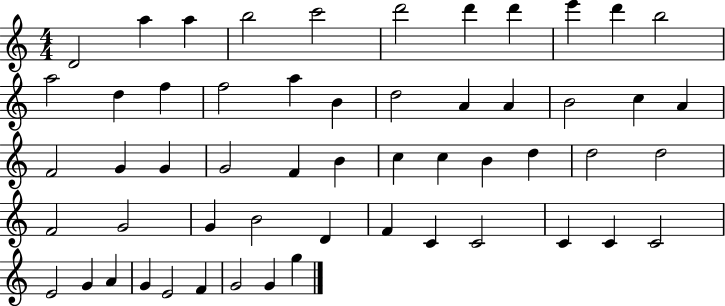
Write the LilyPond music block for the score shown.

{
  \clef treble
  \numericTimeSignature
  \time 4/4
  \key c \major
  d'2 a''4 a''4 | b''2 c'''2 | d'''2 d'''4 d'''4 | e'''4 d'''4 b''2 | \break a''2 d''4 f''4 | f''2 a''4 b'4 | d''2 a'4 a'4 | b'2 c''4 a'4 | \break f'2 g'4 g'4 | g'2 f'4 b'4 | c''4 c''4 b'4 d''4 | d''2 d''2 | \break f'2 g'2 | g'4 b'2 d'4 | f'4 c'4 c'2 | c'4 c'4 c'2 | \break e'2 g'4 a'4 | g'4 e'2 f'4 | g'2 g'4 g''4 | \bar "|."
}